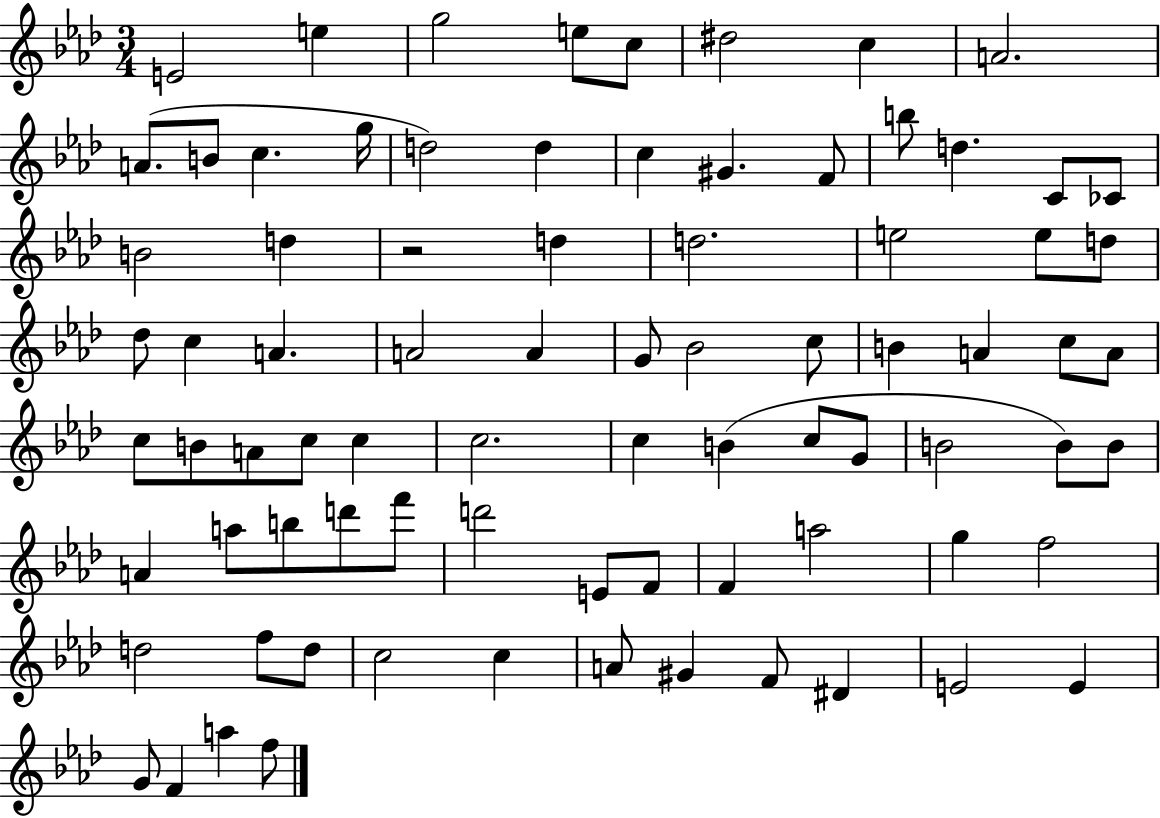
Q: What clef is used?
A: treble